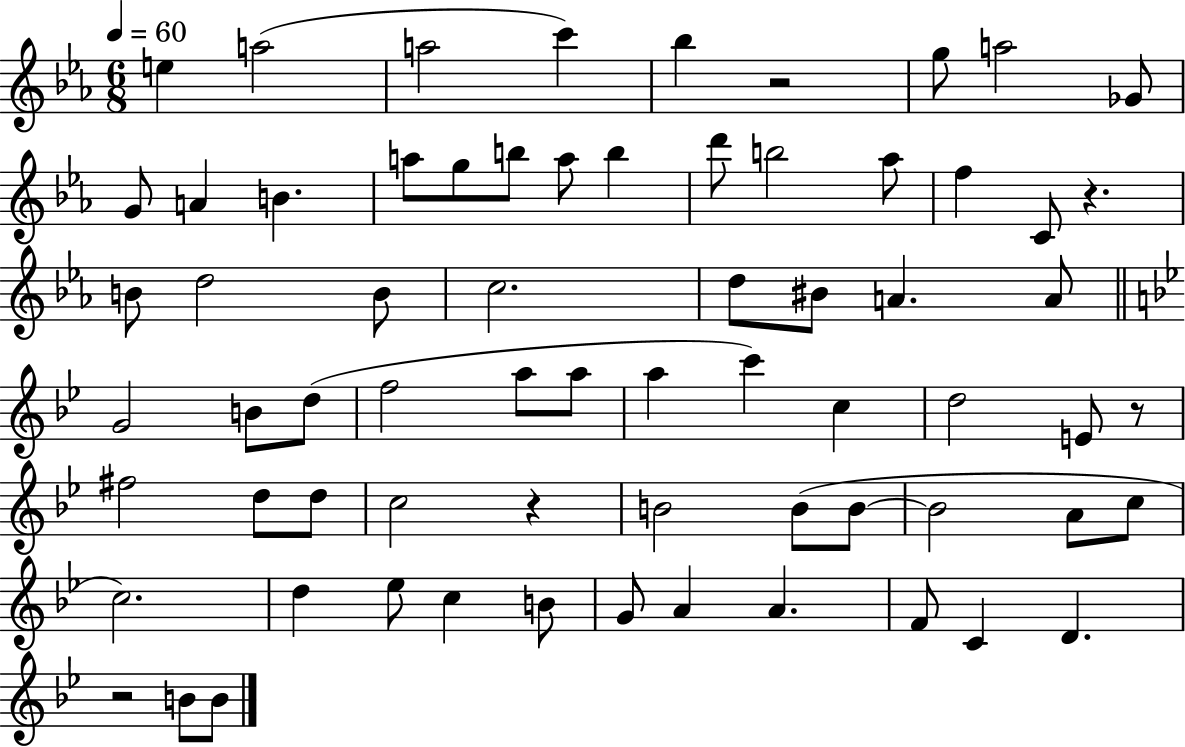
X:1
T:
M:6/8
L:1/8
Q:1/4=60
K:Eb
=e2 (=a4 | =a4 c'2) | b2 z4 | g =a4 _G |
G =A2 =B3 | =a g =b =a =b2 | d' =b4 a | f2 C z3 |
=B d4 =B | c6 | d ^B =A3 =A ||
K:Bb
G4 =B (d | f4 a a | a2 c'2) c2 | d4 =E z |
^f4 d d | c4 z2 | =B4 (=B =B- | =B4 A c |
c6) | d2 e c2 =B | G A2 A3 | F C2 D3 |
z4 =B =B |]